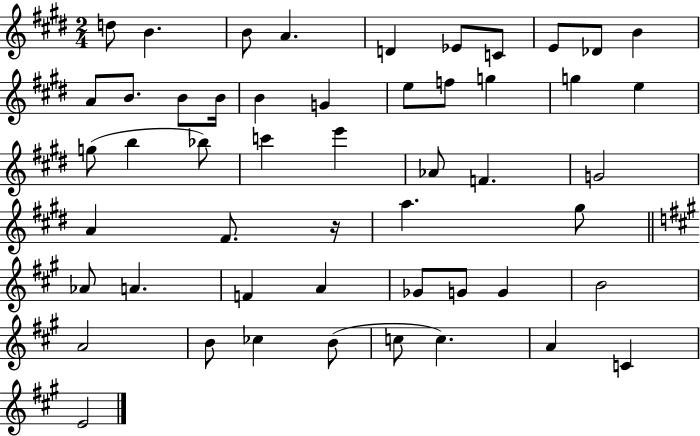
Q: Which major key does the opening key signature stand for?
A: E major